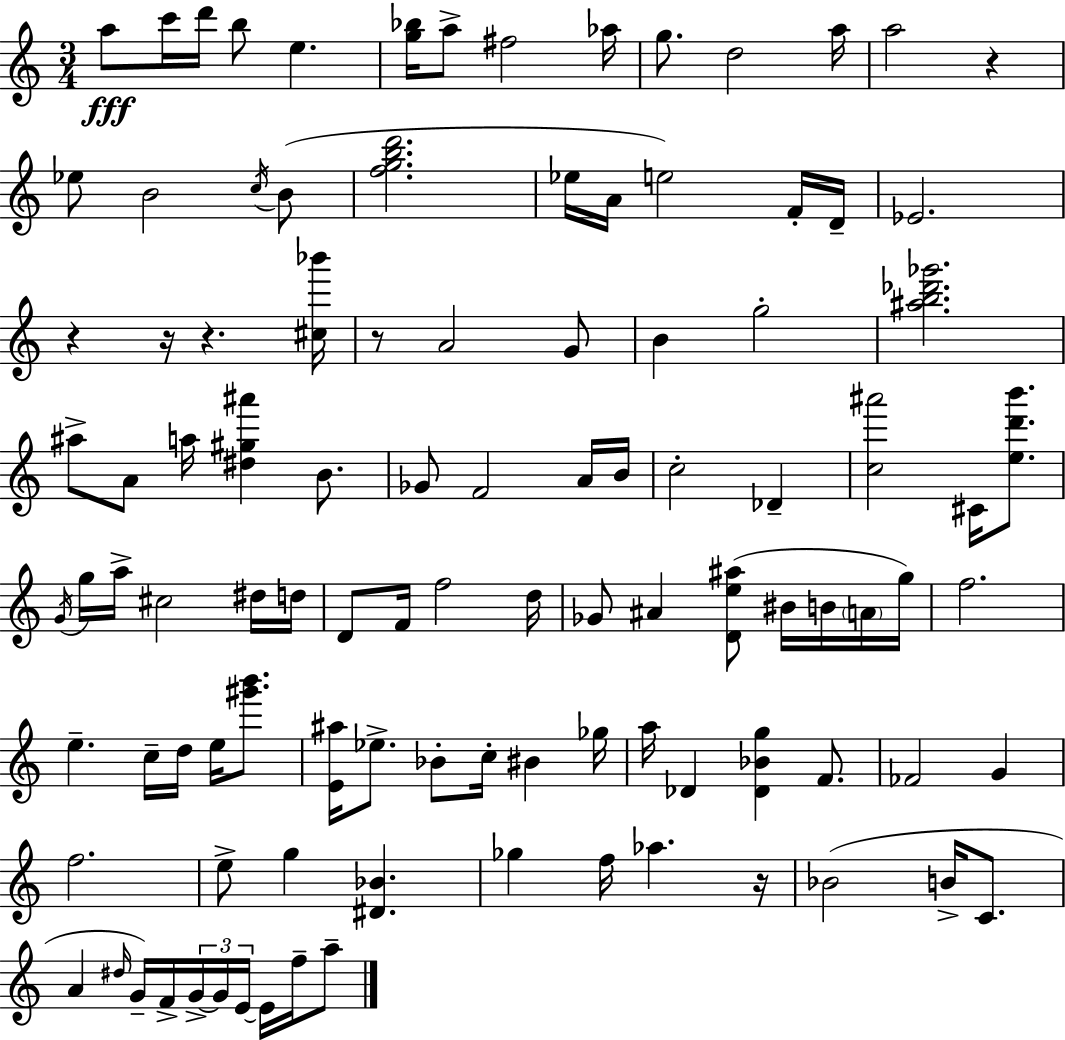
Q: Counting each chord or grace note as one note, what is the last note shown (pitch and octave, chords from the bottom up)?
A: A5